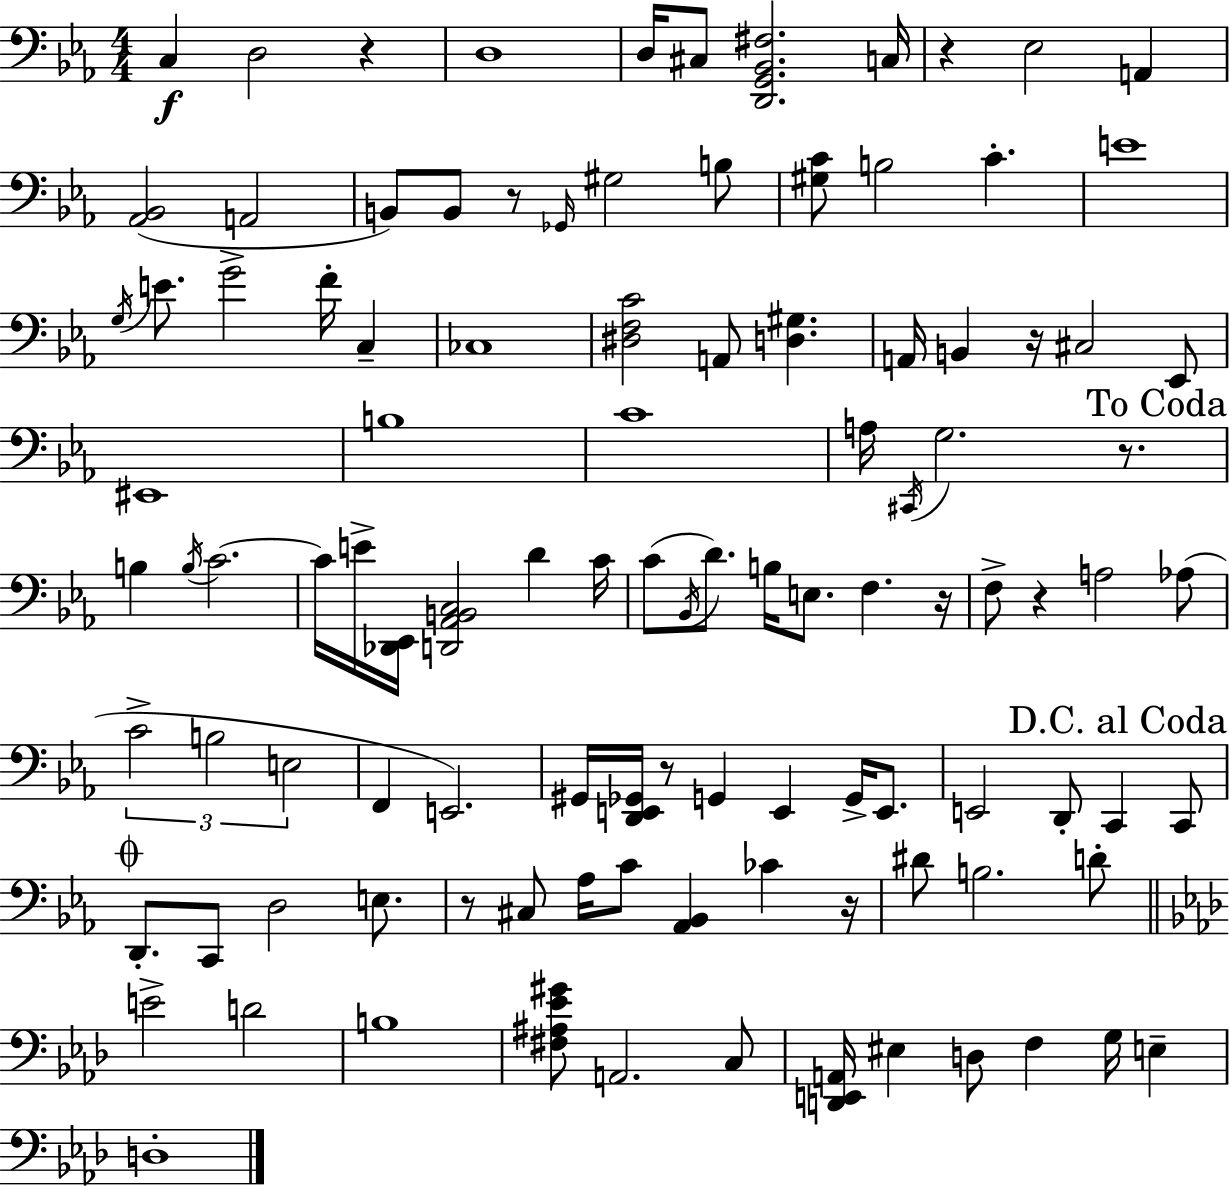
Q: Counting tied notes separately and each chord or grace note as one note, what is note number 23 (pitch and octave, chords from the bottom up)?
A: G4